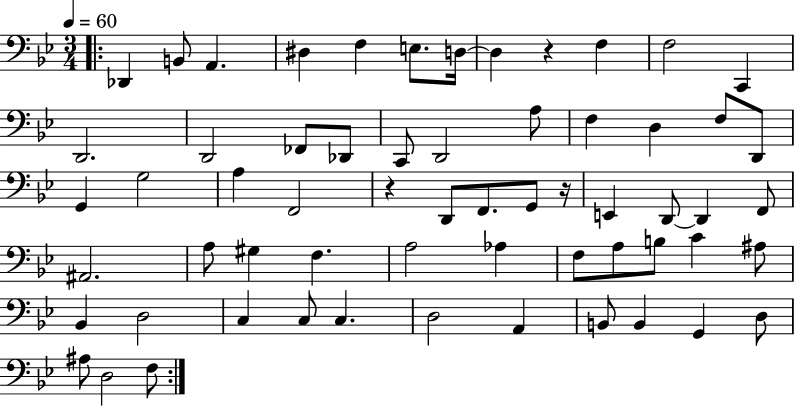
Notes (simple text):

Db2/q B2/e A2/q. D#3/q F3/q E3/e. D3/s D3/q R/q F3/q F3/h C2/q D2/h. D2/h Fb2/e Db2/e C2/e D2/h A3/e F3/q D3/q F3/e D2/e G2/q G3/h A3/q F2/h R/q D2/e F2/e. G2/e R/s E2/q D2/e D2/q F2/e A#2/h. A3/e G#3/q F3/q. A3/h Ab3/q F3/e A3/e B3/e C4/q A#3/e Bb2/q D3/h C3/q C3/e C3/q. D3/h A2/q B2/e B2/q G2/q D3/e A#3/e D3/h F3/e